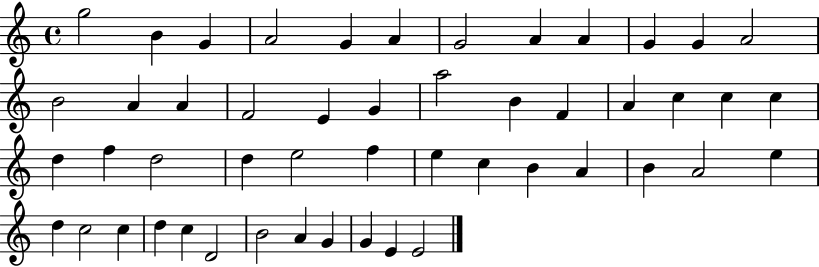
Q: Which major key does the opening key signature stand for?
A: C major